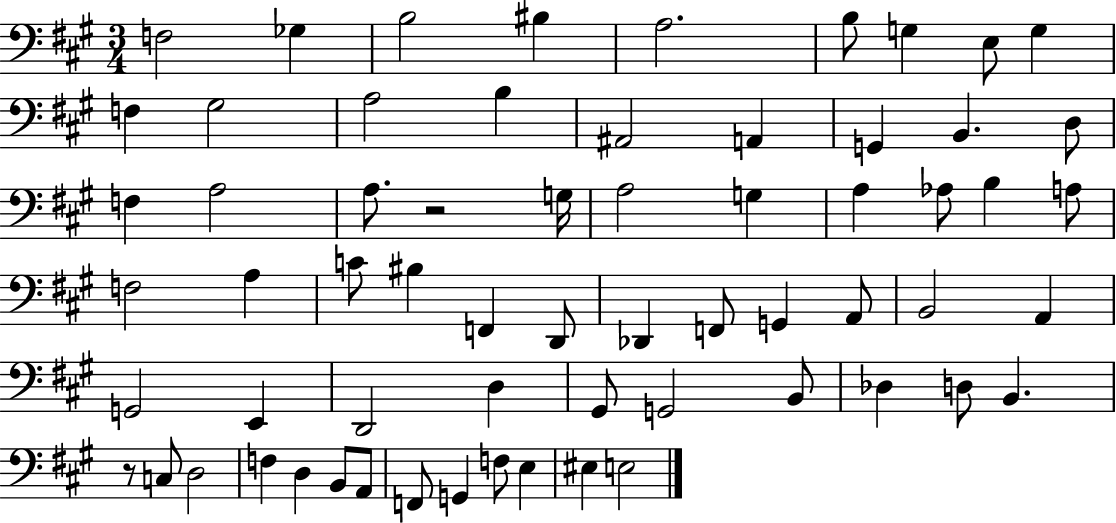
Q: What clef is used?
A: bass